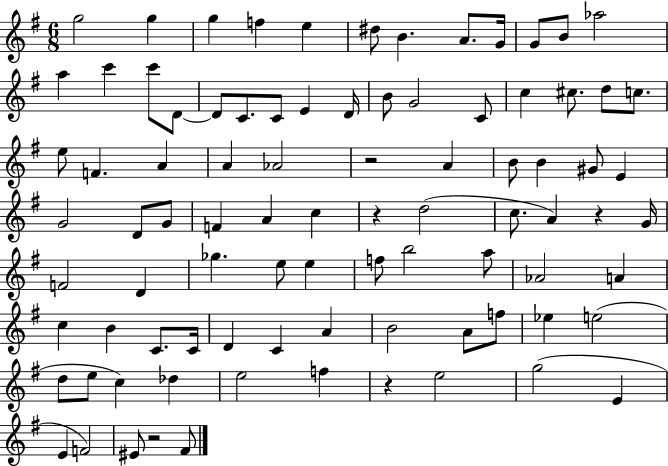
{
  \clef treble
  \numericTimeSignature
  \time 6/8
  \key g \major
  g''2 g''4 | g''4 f''4 e''4 | dis''8 b'4. a'8. g'16 | g'8 b'8 aes''2 | \break a''4 c'''4 c'''8 d'8~ | d'8 c'8. c'8 e'4 d'16 | b'8 g'2 c'8 | c''4 cis''8. d''8 c''8. | \break e''8 f'4. a'4 | a'4 aes'2 | r2 a'4 | b'8 b'4 gis'8 e'4 | \break g'2 d'8 g'8 | f'4 a'4 c''4 | r4 d''2( | c''8. a'4) r4 g'16 | \break f'2 d'4 | ges''4. e''8 e''4 | f''8 b''2 a''8 | aes'2 a'4 | \break c''4 b'4 c'8. c'16 | d'4 c'4 a'4 | b'2 a'8 f''8 | ees''4 e''2( | \break d''8 e''8 c''4) des''4 | e''2 f''4 | r4 e''2 | g''2( e'4 | \break e'4 f'2) | eis'8 r2 fis'8 | \bar "|."
}